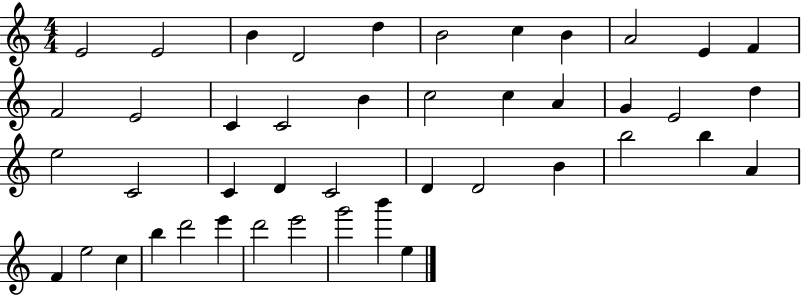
{
  \clef treble
  \numericTimeSignature
  \time 4/4
  \key c \major
  e'2 e'2 | b'4 d'2 d''4 | b'2 c''4 b'4 | a'2 e'4 f'4 | \break f'2 e'2 | c'4 c'2 b'4 | c''2 c''4 a'4 | g'4 e'2 d''4 | \break e''2 c'2 | c'4 d'4 c'2 | d'4 d'2 b'4 | b''2 b''4 a'4 | \break f'4 e''2 c''4 | b''4 d'''2 e'''4 | d'''2 e'''2 | g'''2 b'''4 e''4 | \break \bar "|."
}